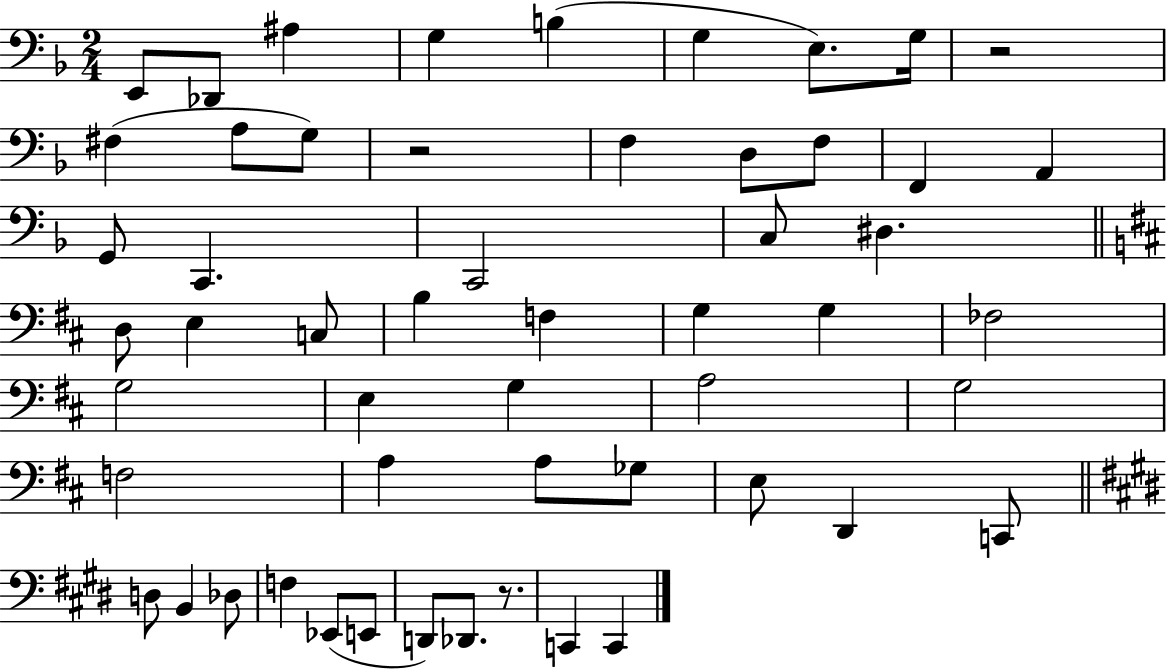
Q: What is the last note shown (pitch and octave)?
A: C2